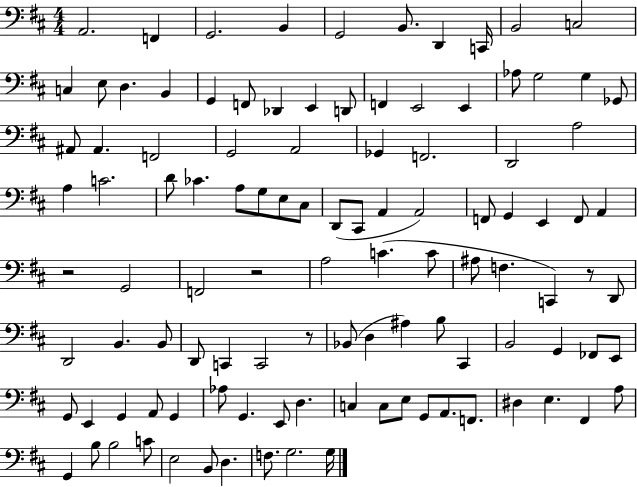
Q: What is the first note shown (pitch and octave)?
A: A2